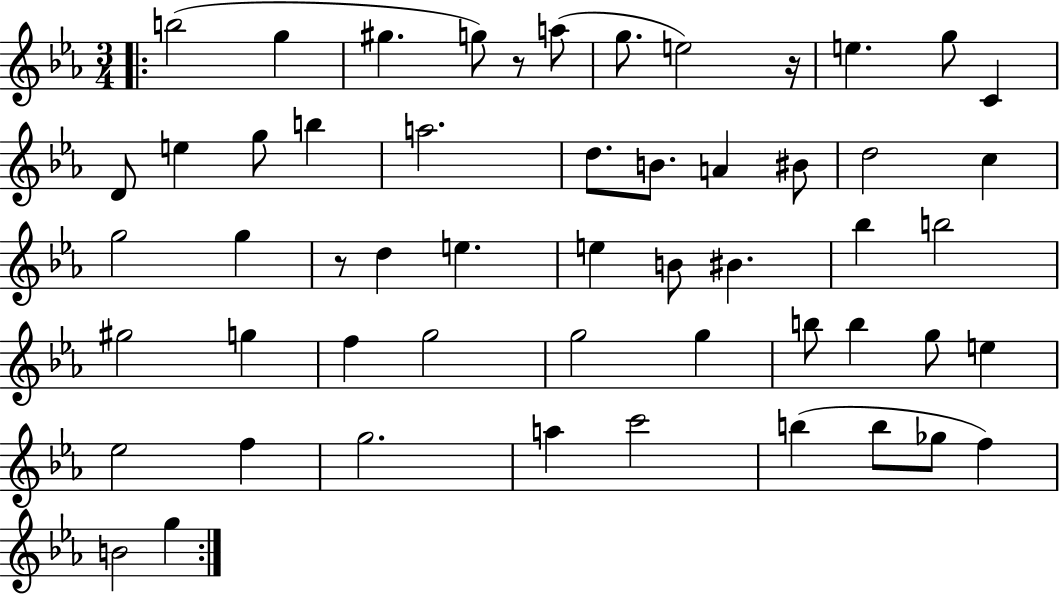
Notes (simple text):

B5/h G5/q G#5/q. G5/e R/e A5/e G5/e. E5/h R/s E5/q. G5/e C4/q D4/e E5/q G5/e B5/q A5/h. D5/e. B4/e. A4/q B#4/e D5/h C5/q G5/h G5/q R/e D5/q E5/q. E5/q B4/e B#4/q. Bb5/q B5/h G#5/h G5/q F5/q G5/h G5/h G5/q B5/e B5/q G5/e E5/q Eb5/h F5/q G5/h. A5/q C6/h B5/q B5/e Gb5/e F5/q B4/h G5/q